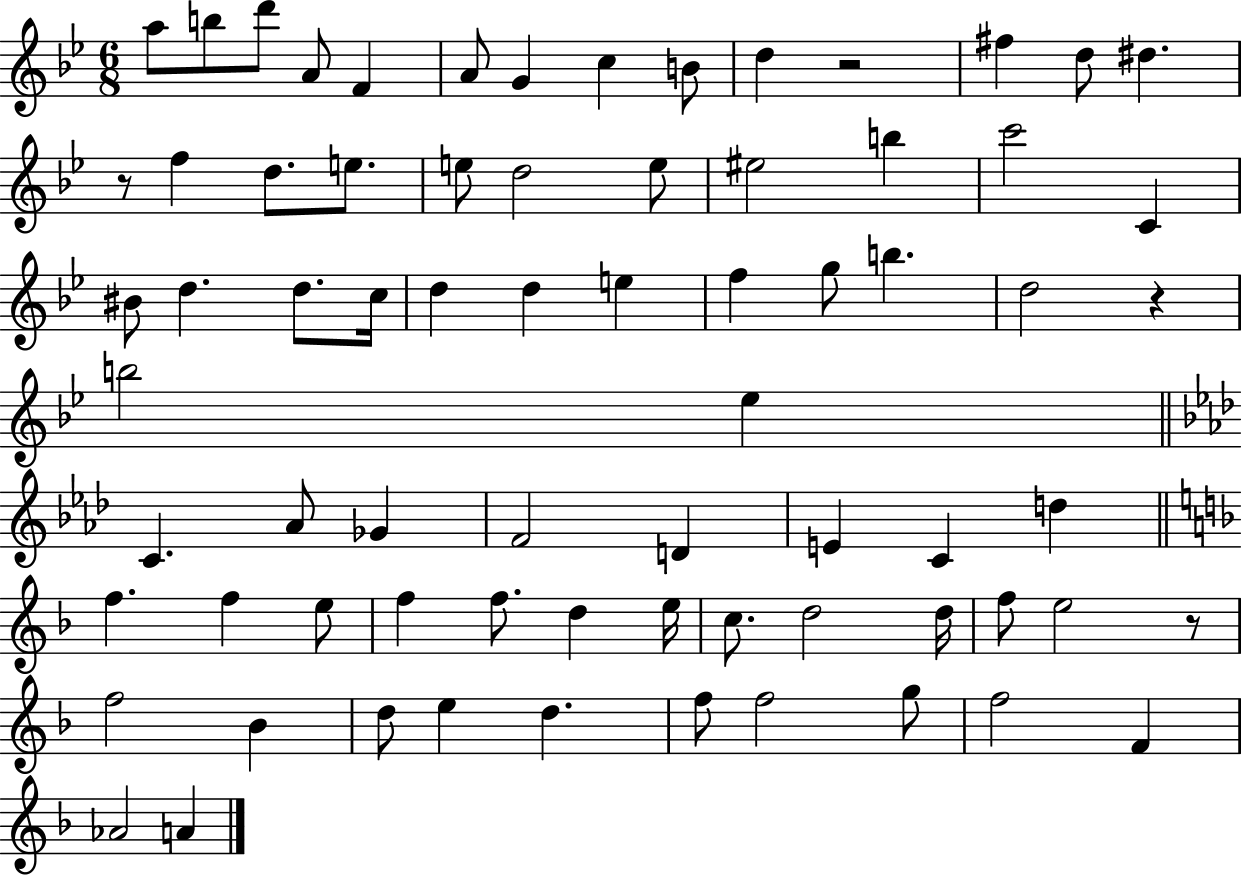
X:1
T:
M:6/8
L:1/8
K:Bb
a =b d' A F2 | A G2 c2 =B | d2 z4 | ^f2 d ^d3 |
z f2 d3/2 =e3/2 | =e d4 =e | ^e4 =b2 | c'4 C2 |
^B d3 d3/2 c/2 | d2 d2 =e2 | f2 g =b3 | d4 z2 |
=b4 e2 ||
K:Ab
C3 A _G2 | F4 =D2 | =E2 C2 =d2 ||
K:F
f3 f2 e | f2 f3/2 d2 e/2 | c3/2 d4 d/2 | f e4 z |
f4 B2 | d e2 d3 | f f4 g | f4 F2 |
_A4 =A2 |]